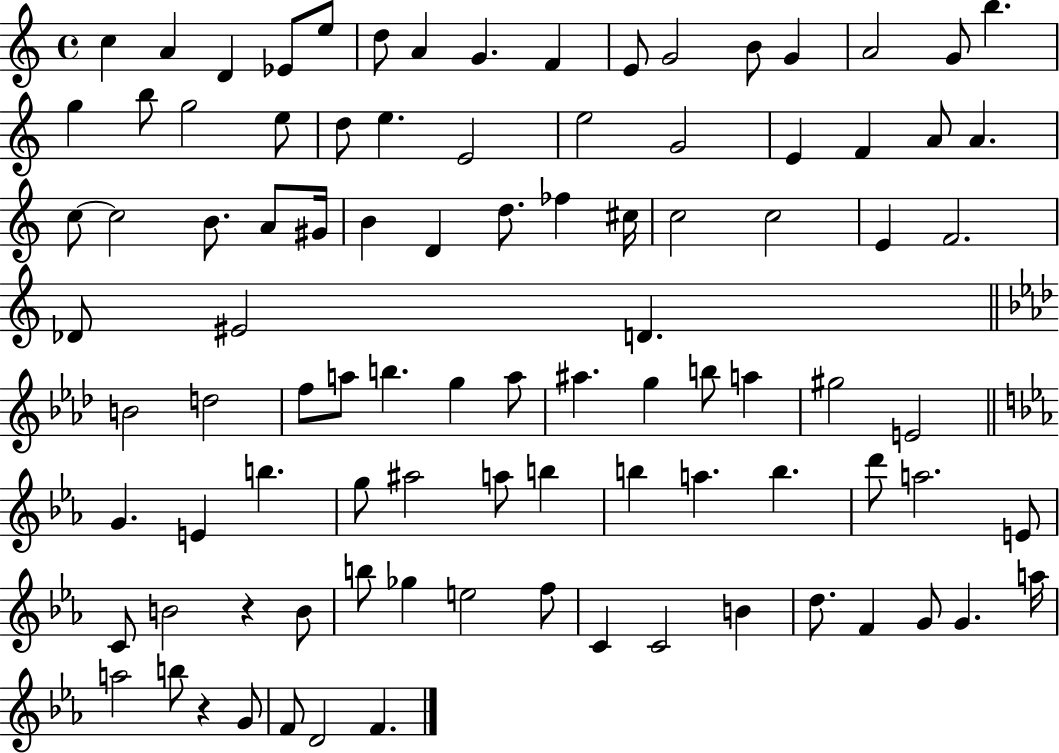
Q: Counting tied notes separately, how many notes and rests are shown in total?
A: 95